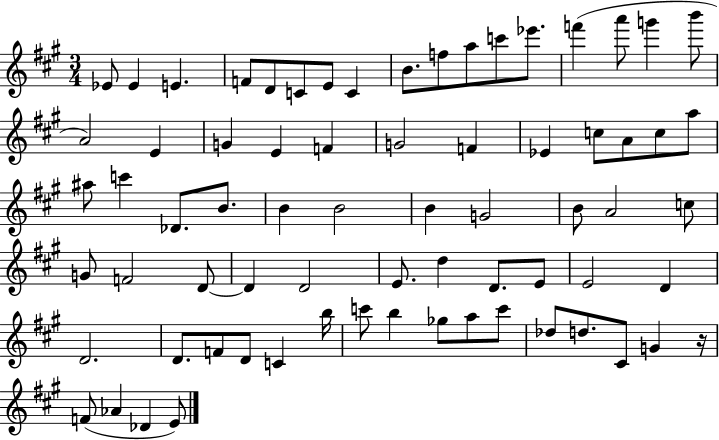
Eb4/e Eb4/q E4/q. F4/e D4/e C4/e E4/e C4/q B4/e. F5/e A5/e C6/e Eb6/e. F6/q A6/e G6/q B6/e A4/h E4/q G4/q E4/q F4/q G4/h F4/q Eb4/q C5/e A4/e C5/e A5/e A#5/e C6/q Db4/e. B4/e. B4/q B4/h B4/q G4/h B4/e A4/h C5/e G4/e F4/h D4/e D4/q D4/h E4/e. D5/q D4/e. E4/e E4/h D4/q D4/h. D4/e. F4/e D4/e C4/q B5/s C6/e B5/q Gb5/e A5/e C6/e Db5/e D5/e. C#4/e G4/q R/s F4/e Ab4/q Db4/q E4/e